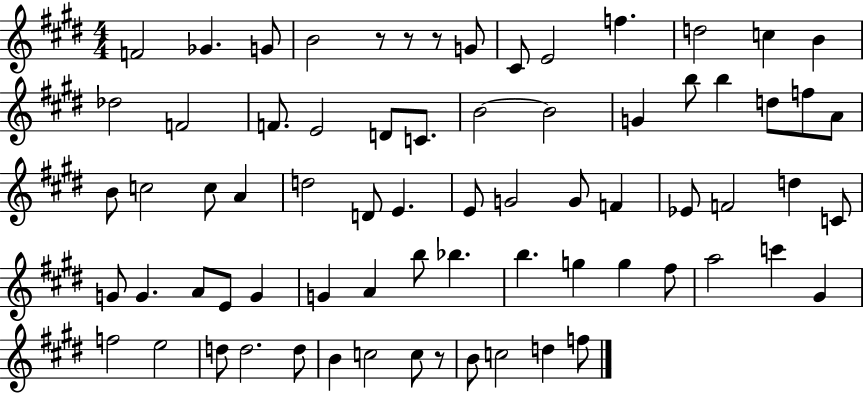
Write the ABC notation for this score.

X:1
T:
M:4/4
L:1/8
K:E
=F4 _G3 =G | B4 z z z =G | C E4 =f3 | =d4 =c2 B2 |
_d4 =F4 | =F3/2 E4 =D =C3/2 | B4- B4 | =G2 b b2 =d =f A |
B =c4 =c A2 | =d4 =D E3 | E =G4 =G =F2 | _E =F4 =d2 =C |
=G =G3 A E =G2 | =G2 A2 b _b3 | b3 =g2 =g2 f | a4 =c'2 G2 |
=f4 e4 | =d =d6 =d | B2 =c4 =c z | B =c4 =d2 =f |]